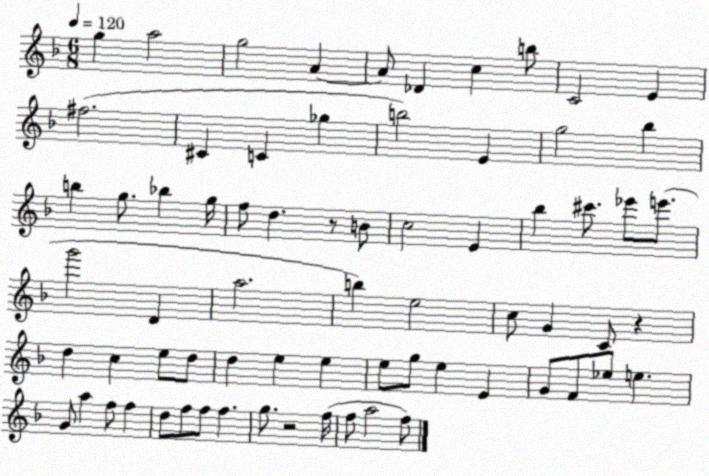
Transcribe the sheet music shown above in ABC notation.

X:1
T:
M:6/8
L:1/8
Q:1/4=120
K:F
g2 a4 | g4 A2- | A _D2 c2 =b | C4 E2 |
(^f6 | ^C2 =C2 _g2 | =b4) E2 | g4 b2 |
=b2 g3/2 _b2 g/2 | f d3 z =B | c4 E2 | b2 ^c'3/2 _e' (=e'3/2 |
g'4 D2 | a6 | =b2) e4 | c G2 C z2 |
d2 c2 e d | d2 e2 e2 | e g e2 E2 | G F _e =e3 |
G a2 f f2 | d f f f3 | g3/2 z4 (f/2 | f a4 f) |]